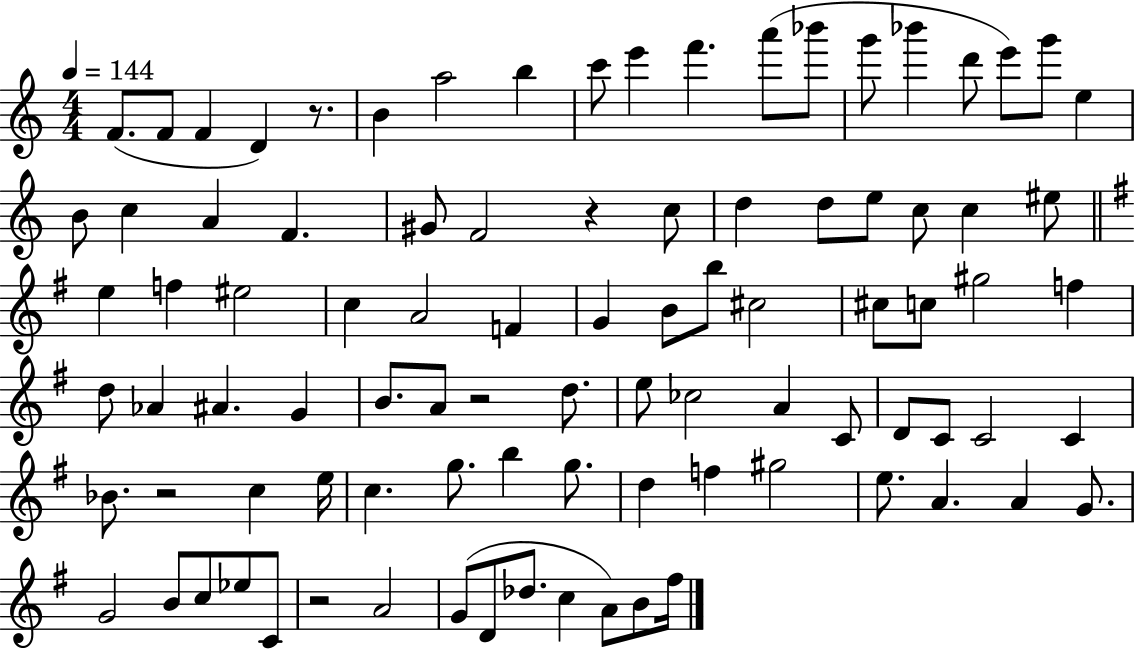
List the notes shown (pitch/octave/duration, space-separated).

F4/e. F4/e F4/q D4/q R/e. B4/q A5/h B5/q C6/e E6/q F6/q. A6/e Bb6/e G6/e Bb6/q D6/e E6/e G6/e E5/q B4/e C5/q A4/q F4/q. G#4/e F4/h R/q C5/e D5/q D5/e E5/e C5/e C5/q E#5/e E5/q F5/q E#5/h C5/q A4/h F4/q G4/q B4/e B5/e C#5/h C#5/e C5/e G#5/h F5/q D5/e Ab4/q A#4/q. G4/q B4/e. A4/e R/h D5/e. E5/e Cb5/h A4/q C4/e D4/e C4/e C4/h C4/q Bb4/e. R/h C5/q E5/s C5/q. G5/e. B5/q G5/e. D5/q F5/q G#5/h E5/e. A4/q. A4/q G4/e. G4/h B4/e C5/e Eb5/e C4/e R/h A4/h G4/e D4/e Db5/e. C5/q A4/e B4/e F#5/s